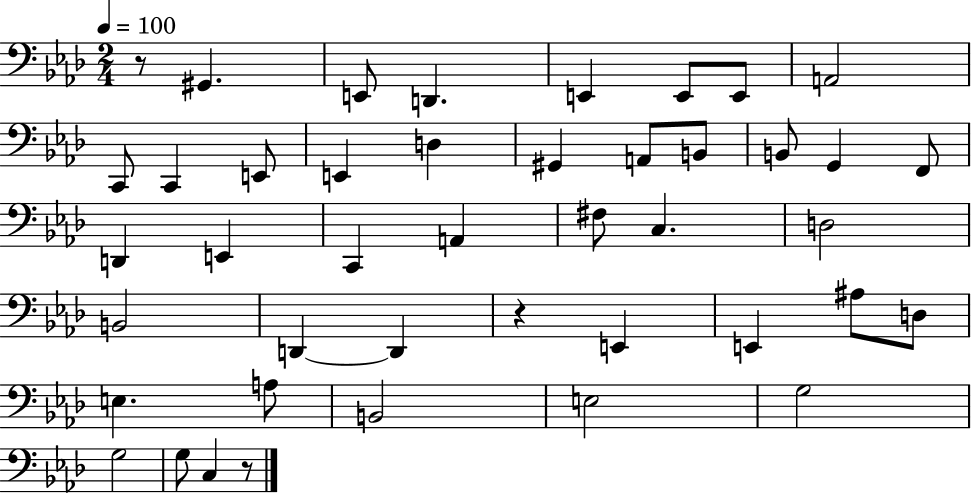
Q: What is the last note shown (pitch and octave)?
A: C3